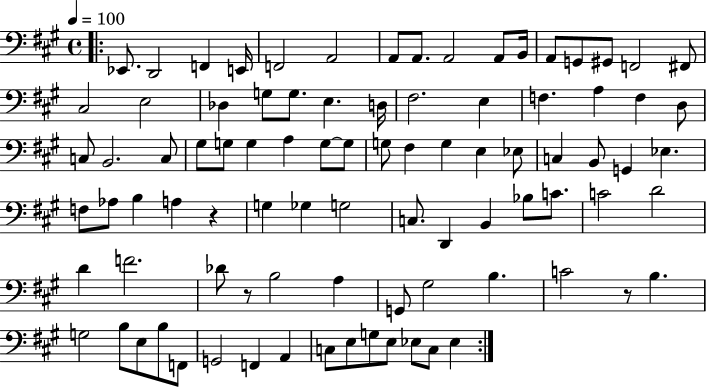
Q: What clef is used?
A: bass